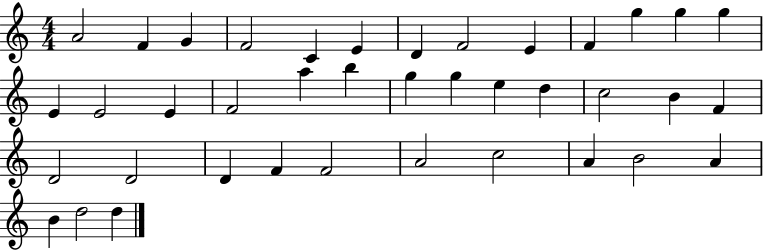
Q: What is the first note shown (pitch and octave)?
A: A4